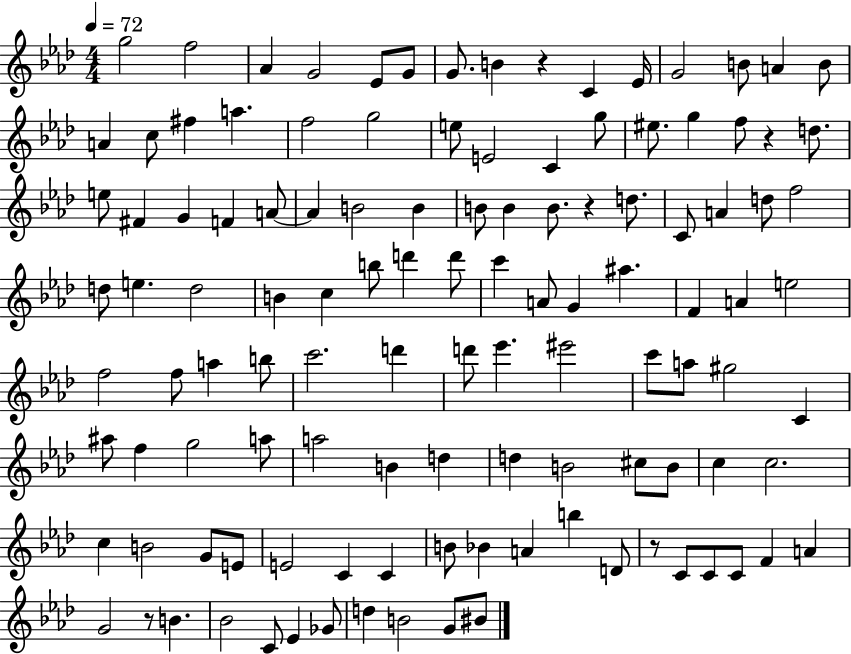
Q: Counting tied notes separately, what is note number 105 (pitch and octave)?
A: Bb4